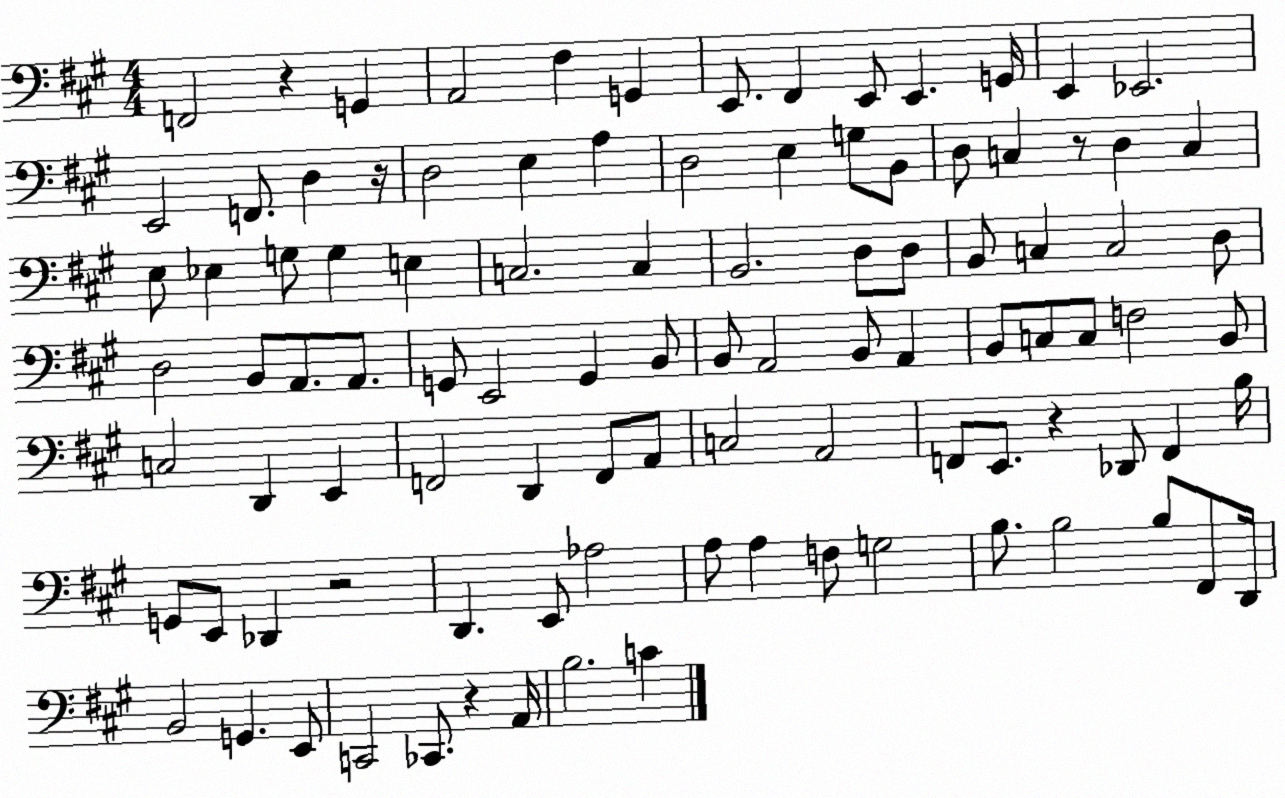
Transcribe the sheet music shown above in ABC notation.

X:1
T:
M:4/4
L:1/8
K:A clef=bass
=F,,4 z2 =G,,2 | A,,4 F,2 =G,,2 | E,,3/2 F,,2 E,, E,,3 =G,,/2 | E,,2 _E,,6 |
E,,4 =F,,3/2 D,2 z/2 | D,4 E,2 A,2 | D,4 E,2 =G, B,, | D, =C,2 z D,2 =C,2 |
E, _E,2 =G, =G,2 =E,2 | =C,6 =C,2 | B,,6 D, D, | B,, =C,2 =C,4 D, |
D,4 B,, A,,3/2 A,,3/2 | =G,, E,,4 =G,,2 B,, | B,, A,,4 B,, A,,2 | B,, =C, =C, =F,4 B,, |
=C,4 D,,2 E,,2 | =F,,4 D,,2 =F,, A,, | =C,4 A,,4 | =F,, E,,3/2 z2 _D,, =F,,2 B,/2 |
=G,, E,, _D,,2 z4 | D,,3 E,, _A,4 | A, A,2 =F, =G,4 | B,3/2 B,4 B, F,, D,,/2 |
B,,4 =G,,3 E,, | =C,,4 _C,,3/2 z2 A,,/2 | B,6 =C2 |]